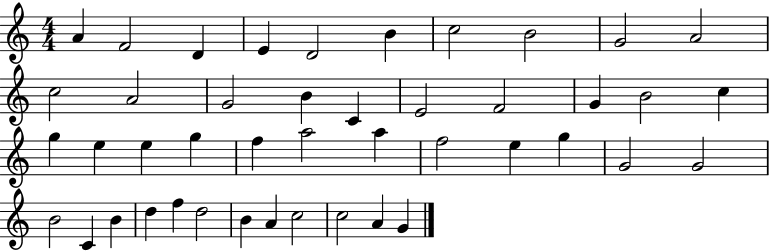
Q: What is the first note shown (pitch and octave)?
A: A4